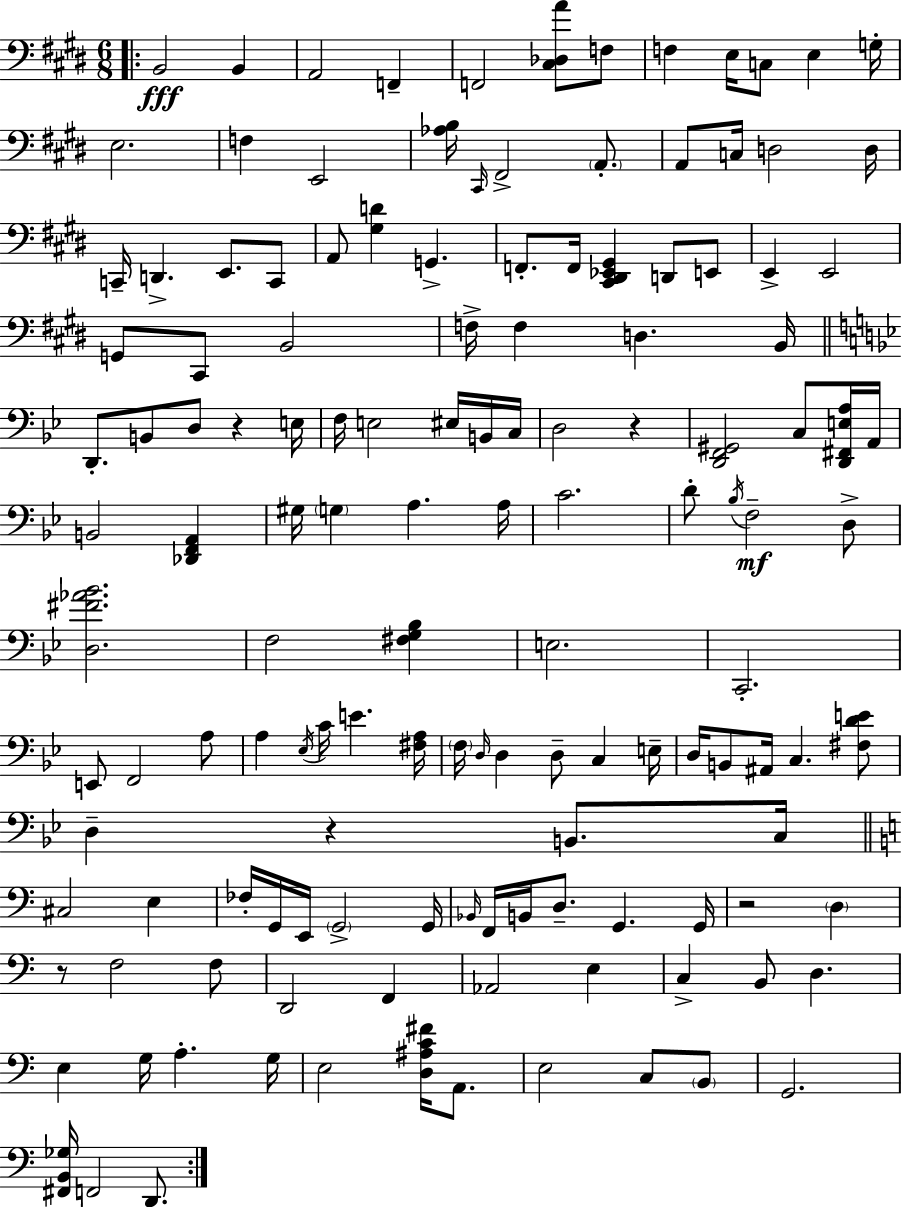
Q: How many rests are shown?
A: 5